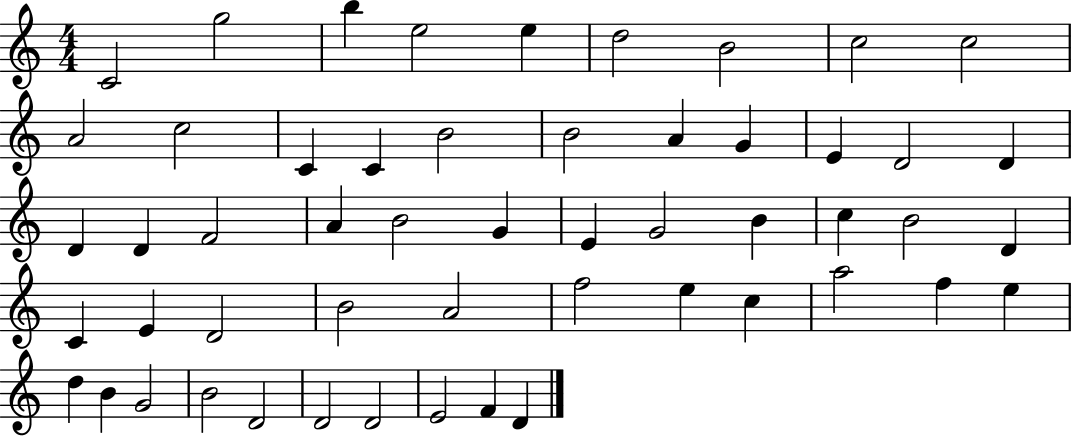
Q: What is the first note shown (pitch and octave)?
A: C4